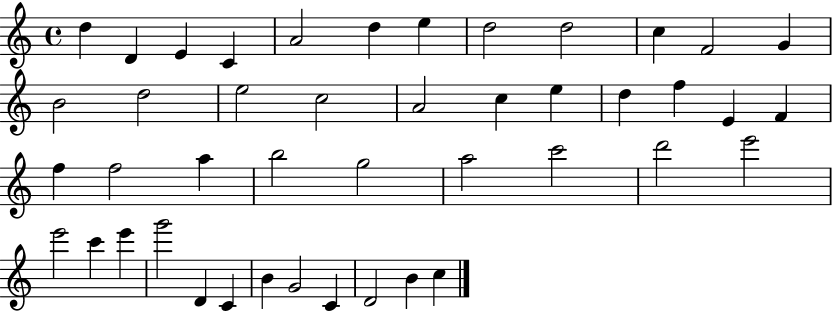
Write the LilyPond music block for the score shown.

{
  \clef treble
  \time 4/4
  \defaultTimeSignature
  \key c \major
  d''4 d'4 e'4 c'4 | a'2 d''4 e''4 | d''2 d''2 | c''4 f'2 g'4 | \break b'2 d''2 | e''2 c''2 | a'2 c''4 e''4 | d''4 f''4 e'4 f'4 | \break f''4 f''2 a''4 | b''2 g''2 | a''2 c'''2 | d'''2 e'''2 | \break e'''2 c'''4 e'''4 | g'''2 d'4 c'4 | b'4 g'2 c'4 | d'2 b'4 c''4 | \break \bar "|."
}